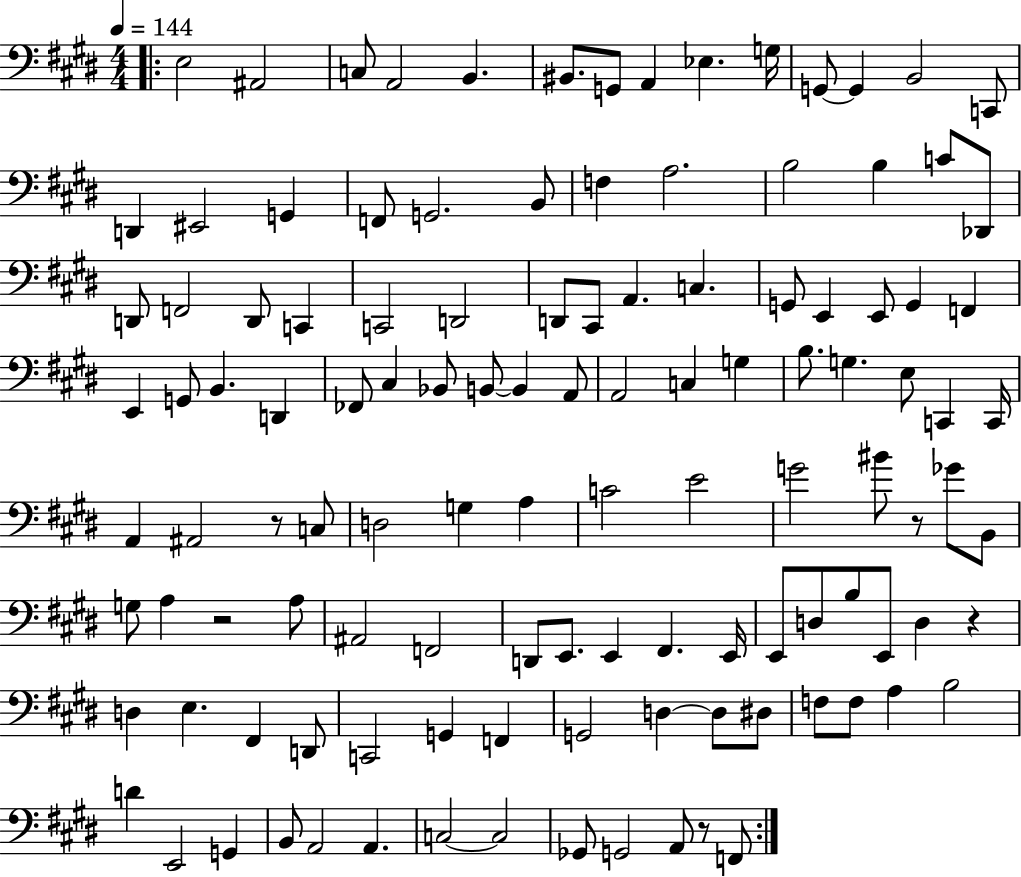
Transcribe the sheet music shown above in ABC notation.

X:1
T:
M:4/4
L:1/8
Q:1/4=144
K:E clef=bass
|: E,4 ^A,,4 | =C, A,,4 B,,3 | ^B,,3/2 =G,, A,,2 _E,3 =G,/2 | =G,,- =G,,2 B,,4 =C,, |
=D,,2 ^E,,4 =G,,2 | =F,, =G,,6 B,, | =F,2 A,6 | B,4 B,2 =C _D,, |
=D,, =F,,4 =D,, =C,,2 | =C,,4 =D,,4 | =D,, C,, A,,3 =C,3 | =G,, E,,2 E,, =G,,2 =F,,2 |
E,,2 =G,, B,,3 =D,,2 | _F,, C,2 _B,, =B,,- =B,,2 A,, | A,,4 =C,2 =G,2 | B,3/2 =G,3 E, =C,,2 =C,,/2 |
A,,2 ^A,,4 z =C, | =D,4 =G,2 A,2 | =C4 E4 | =G4 ^B z _G =B,, |
=G, A,2 z4 A, | ^A,,4 =F,,4 | =D,, E,,3/2 E,,2 F,,3 E,,/2 | E,, =D, B, E,, =D,2 z2 |
=D,2 E,3 F,,2 =D,, | =C,,4 =G,,2 =F,,2 | =G,,4 =D,2- =D, ^D, | =F, =F, A,2 B,4 |
=D2 E,,4 =G,,2 | B,, A,,4 A,,3 | =C,4- =C,4 | _G,, =G,,4 A,, z =F,, :|